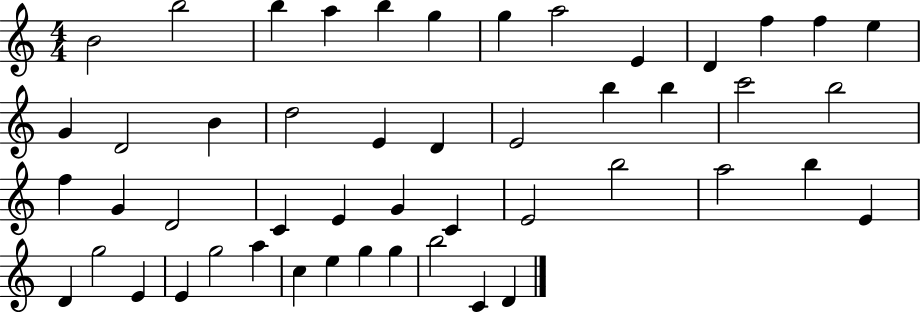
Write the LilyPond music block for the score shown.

{
  \clef treble
  \numericTimeSignature
  \time 4/4
  \key c \major
  b'2 b''2 | b''4 a''4 b''4 g''4 | g''4 a''2 e'4 | d'4 f''4 f''4 e''4 | \break g'4 d'2 b'4 | d''2 e'4 d'4 | e'2 b''4 b''4 | c'''2 b''2 | \break f''4 g'4 d'2 | c'4 e'4 g'4 c'4 | e'2 b''2 | a''2 b''4 e'4 | \break d'4 g''2 e'4 | e'4 g''2 a''4 | c''4 e''4 g''4 g''4 | b''2 c'4 d'4 | \break \bar "|."
}